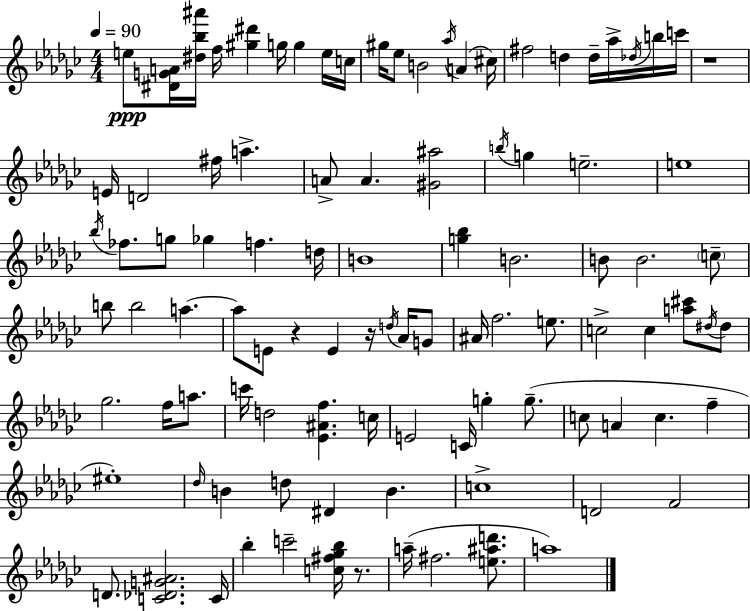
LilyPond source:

{
  \clef treble
  \numericTimeSignature
  \time 4/4
  \key ees \minor
  \tempo 4 = 90
  e''8\ppp <dis' g' a'>16 <dis'' bes'' ais'''>16 f''16 <gis'' dis'''>4 g''16 g''4 e''16 c''16 | gis''16 ees''8 b'2 \acciaccatura { aes''16 }( a'4 cis''16) | fis''2 d''4 d''16-- aes''16-> \acciaccatura { des''16 } b''16 c'''16 | r1 | \break e'16 d'2 fis''16 a''4.-> | a'8-> a'4. <gis' ais''>2 | \acciaccatura { b''16 } g''4 e''2.-- | e''1 | \break \acciaccatura { bes''16 } fes''8. g''8 ges''4 f''4. d''16 | b'1 | <g'' bes''>4 b'2. | b'8 b'2. \parenthesize c''8-- | \break b''8 b''2 a''4.~ | a''8 e'8 r4 e'4 r16 \acciaccatura { d''16 } aes'16 g'8 | ais'16 f''2. e''8. | c''2-> c''4 <a'' cis'''>8 \acciaccatura { dis''16 } dis''8 | \break ges''2. f''16 a''8. | c'''16 d''2 <ees' ais' f''>4. c''16 | e'2 c'16 g''4-. g''8.--( | c''8 a'4 c''4. f''4-- | \break eis''1-.) | \grace { des''16 } b'4 d''8 dis'4 b'4. | c''1-> | d'2 f'2 | \break d'8. <c' des' g' ais'>2. c'16 | bes''4-. c'''2-- <c'' fis'' ges'' bes''>16 r8. | a''16--( fis''2. <e'' ais'' d'''>8. | a''1) | \break \bar "|."
}